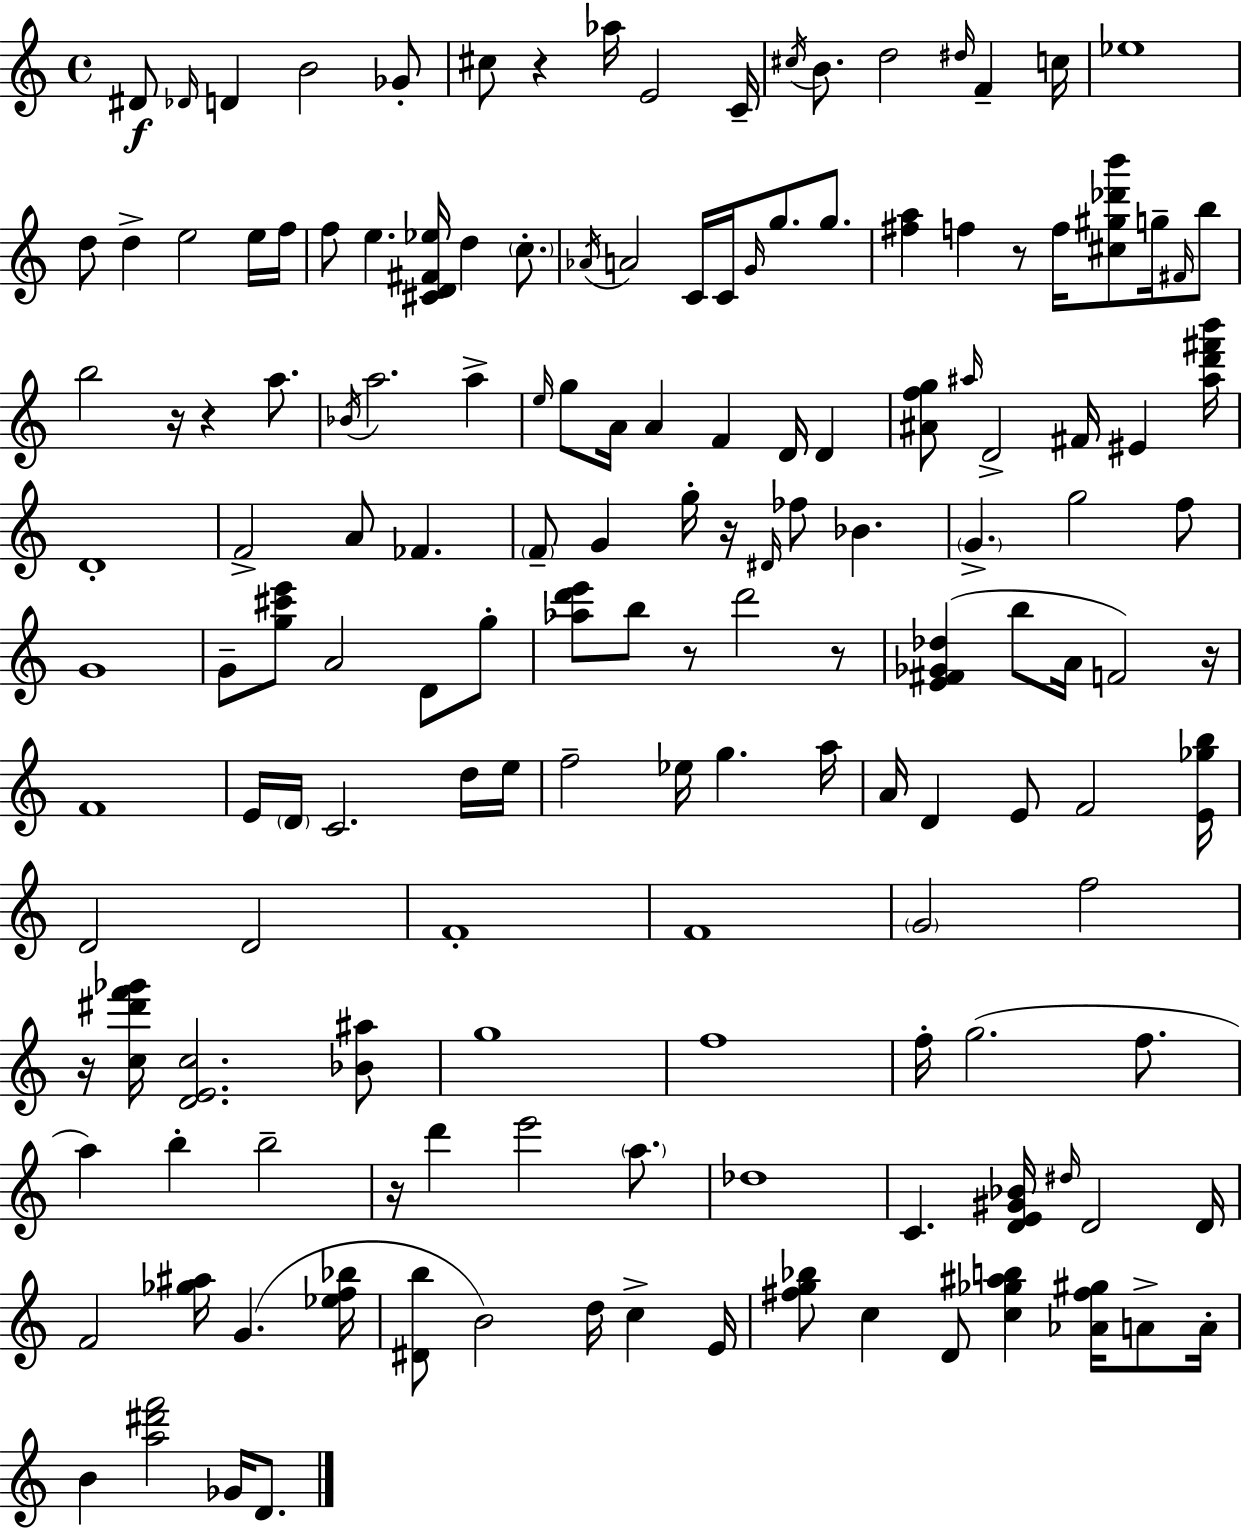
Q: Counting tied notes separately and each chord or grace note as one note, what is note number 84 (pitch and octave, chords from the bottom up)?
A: F4